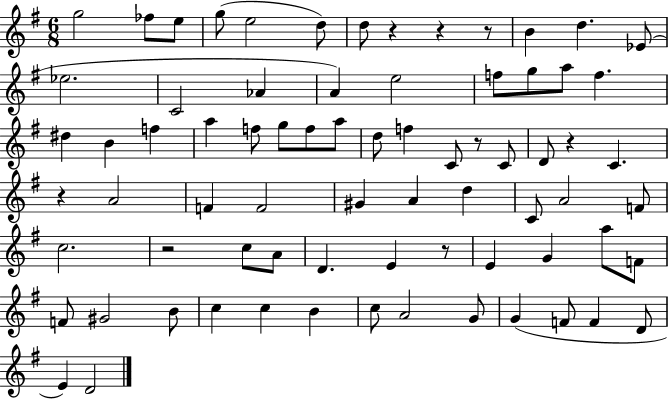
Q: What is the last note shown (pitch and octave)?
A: D4